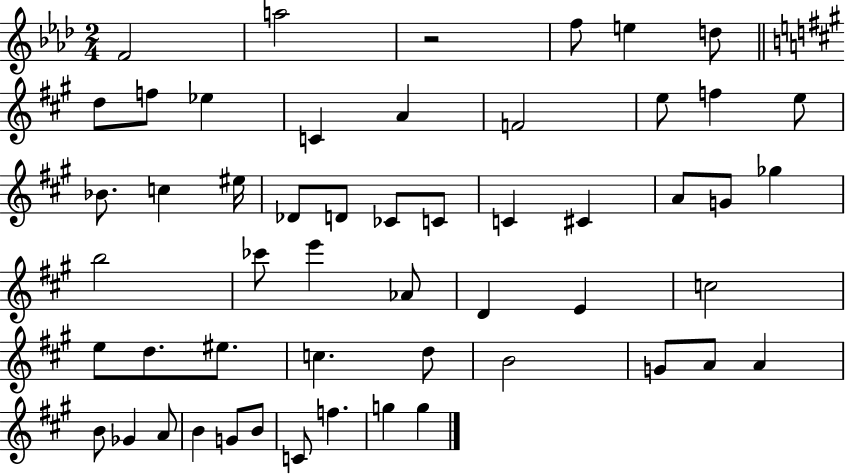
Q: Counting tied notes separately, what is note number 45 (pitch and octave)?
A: A4